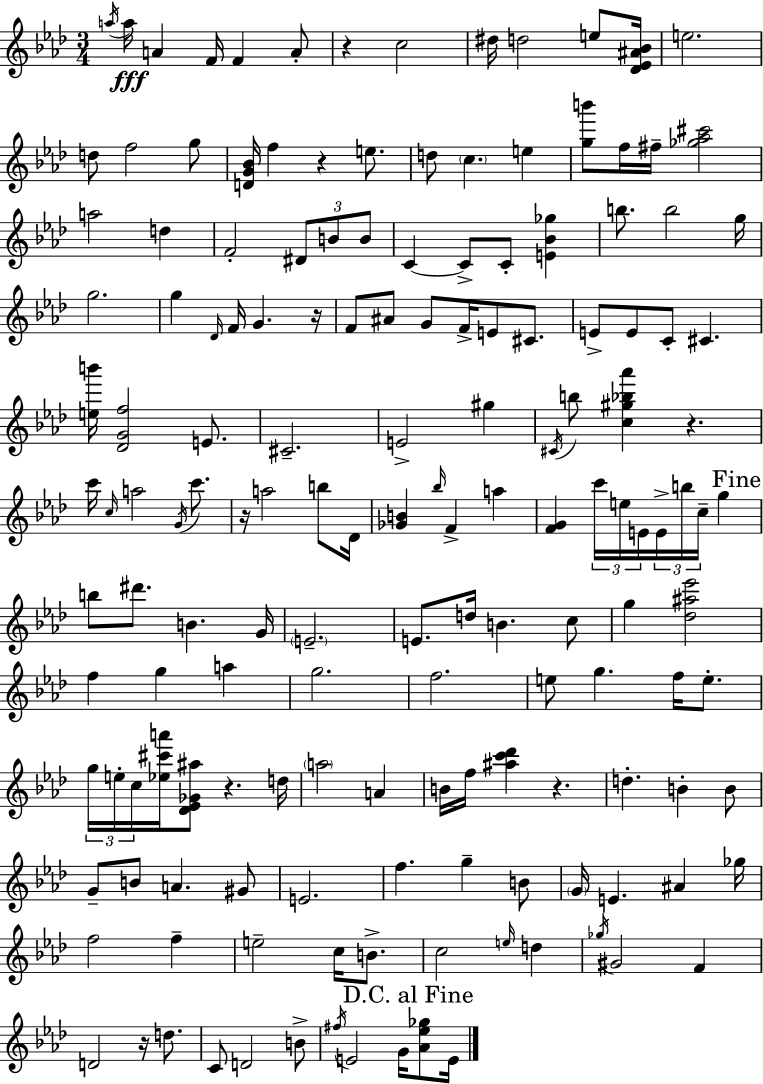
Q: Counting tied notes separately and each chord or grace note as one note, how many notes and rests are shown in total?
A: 157